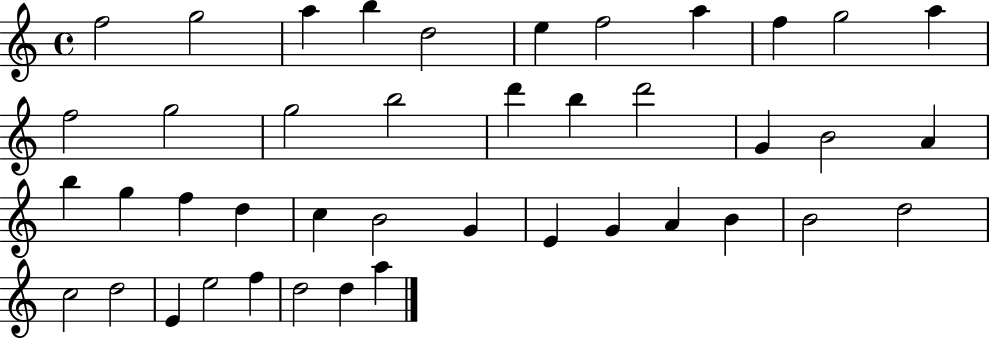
F5/h G5/h A5/q B5/q D5/h E5/q F5/h A5/q F5/q G5/h A5/q F5/h G5/h G5/h B5/h D6/q B5/q D6/h G4/q B4/h A4/q B5/q G5/q F5/q D5/q C5/q B4/h G4/q E4/q G4/q A4/q B4/q B4/h D5/h C5/h D5/h E4/q E5/h F5/q D5/h D5/q A5/q